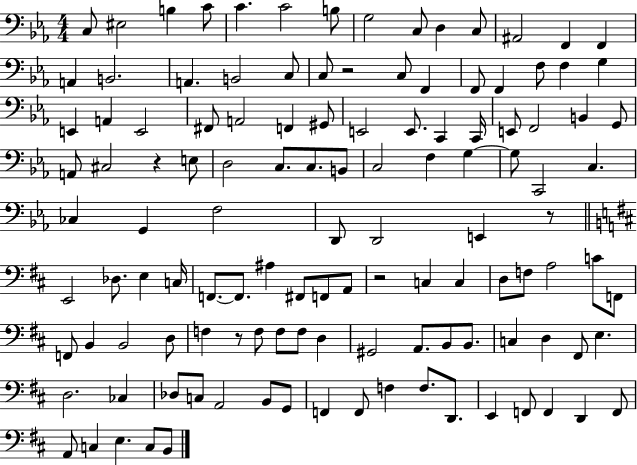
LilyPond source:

{
  \clef bass
  \numericTimeSignature
  \time 4/4
  \key ees \major
  c8 eis2 b4 c'8 | c'4. c'2 b8 | g2 c8 d4 c8 | ais,2 f,4 f,4 | \break a,4 b,2. | a,4. b,2 c8 | c8 r2 c8 f,4 | f,8 f,4 f8 f4 g4 | \break e,4 a,4 e,2 | fis,8 a,2 f,4 gis,8 | e,2 e,8. c,4 c,16 | e,8 f,2 b,4 g,8 | \break a,8 cis2 r4 e8 | d2 c8. c8. b,8 | c2 f4 g4~ | g8 c,2 c4. | \break ces4 g,4 f2 | d,8 d,2 e,4 r8 | \bar "||" \break \key d \major e,2 des8. e4 c16 | f,8.~ f,8. ais4 fis,8 f,8 a,8 | r2 c4 c4 | d8 f8 a2 c'8 f,8 | \break f,8 b,4 b,2 d8 | f4 r8 f8 f8 f8 d4 | gis,2 a,8. b,8 b,8. | c4 d4 fis,8 e4. | \break d2. ces4 | des8 c8 a,2 b,8 g,8 | f,4 f,8 f4 f8. d,8. | e,4 f,8 f,4 d,4 f,8 | \break a,8 c4 e4. c8 b,8 | \bar "|."
}